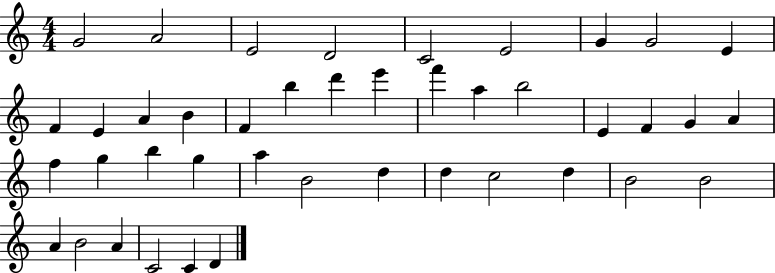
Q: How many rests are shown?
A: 0